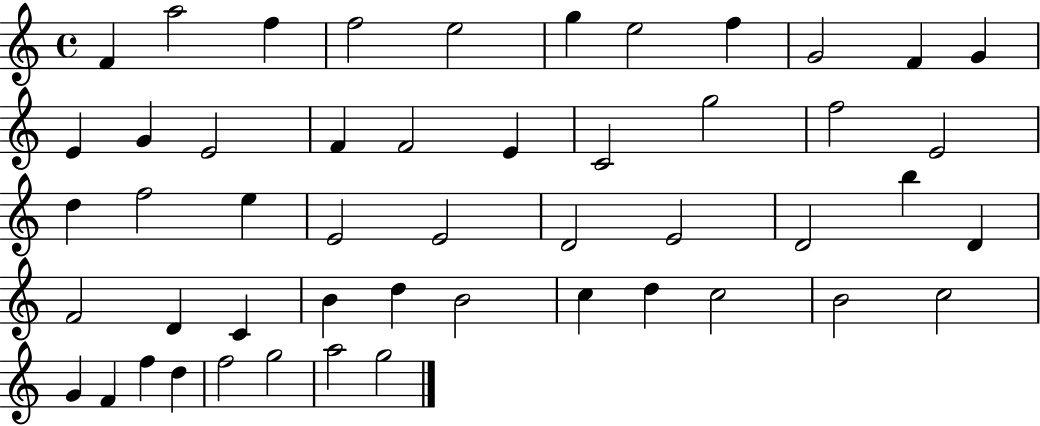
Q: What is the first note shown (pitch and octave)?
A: F4